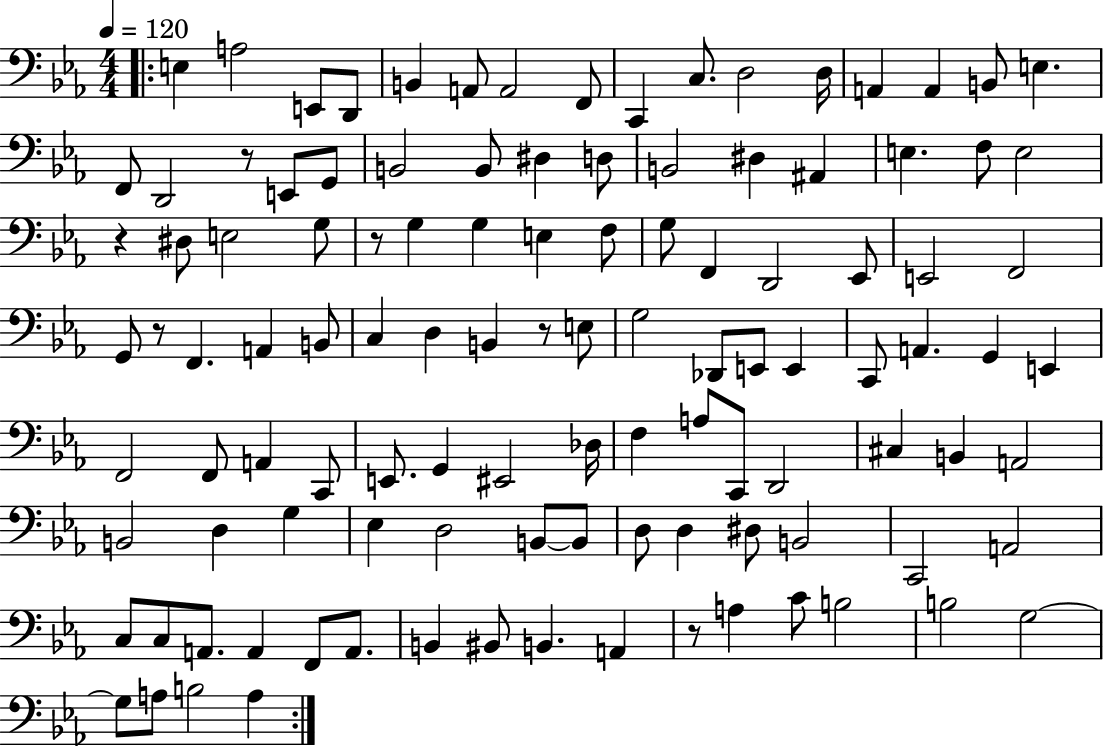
{
  \clef bass
  \numericTimeSignature
  \time 4/4
  \key ees \major
  \tempo 4 = 120
  \repeat volta 2 { \bar ".|:" e4 a2 e,8 d,8 | b,4 a,8 a,2 f,8 | c,4 c8. d2 d16 | a,4 a,4 b,8 e4. | \break f,8 d,2 r8 e,8 g,8 | b,2 b,8 dis4 d8 | b,2 dis4 ais,4 | e4. f8 e2 | \break r4 dis8 e2 g8 | r8 g4 g4 e4 f8 | g8 f,4 d,2 ees,8 | e,2 f,2 | \break g,8 r8 f,4. a,4 b,8 | c4 d4 b,4 r8 e8 | g2 des,8 e,8 e,4 | c,8 a,4. g,4 e,4 | \break f,2 f,8 a,4 c,8 | e,8. g,4 eis,2 des16 | f4 a8 c,8 d,2 | cis4 b,4 a,2 | \break b,2 d4 g4 | ees4 d2 b,8~ b,8 | d8 d4 dis8 b,2 | c,2 a,2 | \break c8 c8 a,8. a,4 f,8 a,8. | b,4 bis,8 b,4. a,4 | r8 a4 c'8 b2 | b2 g2~ | \break g8 a8 b2 a4 | }
}